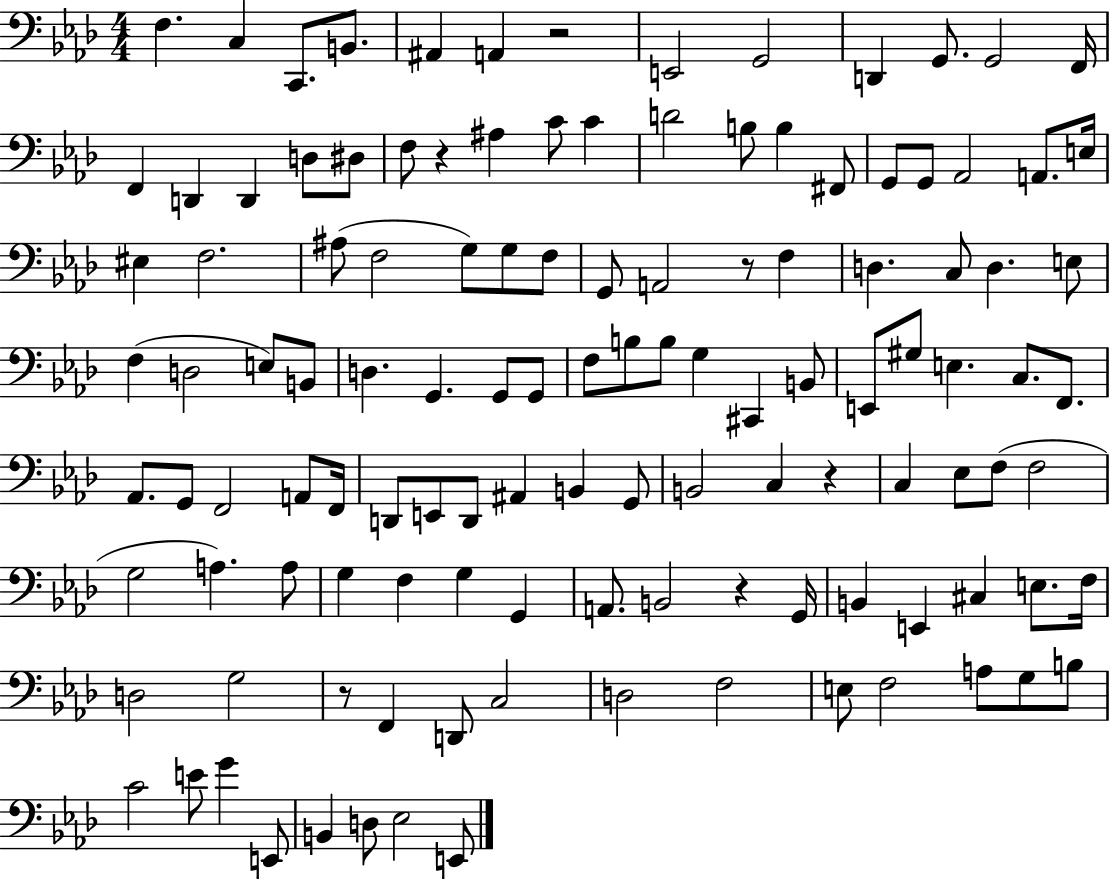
X:1
T:
M:4/4
L:1/8
K:Ab clef=bass
F,3 C,2 C,,3/2 =B,,3/2 | ^A,,2 =A,,2 z4 | =E,,4 G,,4 | =D,,2 G,,3/2 G,,4 F,,/2 |
F,,2 =D,,2 =D,,2 =D, ^D, | F, z2 ^A,2 C C2 | =D4 =B, =B,2 ^F,, | G,, G,, A,,4 =A,,3/2 =E,/2 |
^E,2 F,6 | (^A, F,4 G,) G, F, | G,, =A,,4 z F,2 | =D,3 C, =D,3 =E, |
(F,2 =D,4 =E,) =B,, | =D,3 G,,3 G,, G,, | F, =B, =B, G,2 ^C,,2 =B,, | =E,, ^G, =E,3 C,3/2 F,,3/2 |
A,,3/2 G,, F,,4 =A,, F,,/2 | =D,, =E,, =D,, ^A,,2 =B,,2 G,, | =B,,4 C,2 z2 | C,2 E, (F, F,4 |
G,4 =A,3) =A, | G,2 F,2 G,2 G,,2 | =A,,3/2 =B,,4 z2 G,,/2 | =B,,2 =E,,2 ^C,2 =E,3/2 F,/2 |
=D,4 G,4 | z F,,2 =D,, C,4 | =D,4 F,4 | =E, F,4 =A, G, =B, |
C4 =E G2 =E,, | =B,,2 =D, E,4 =E,, |]